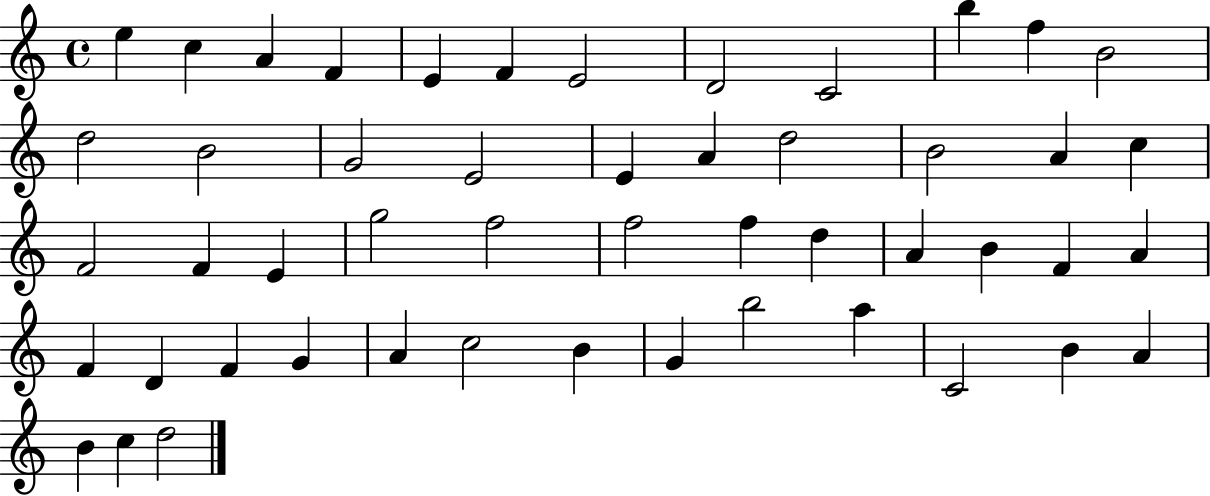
E5/q C5/q A4/q F4/q E4/q F4/q E4/h D4/h C4/h B5/q F5/q B4/h D5/h B4/h G4/h E4/h E4/q A4/q D5/h B4/h A4/q C5/q F4/h F4/q E4/q G5/h F5/h F5/h F5/q D5/q A4/q B4/q F4/q A4/q F4/q D4/q F4/q G4/q A4/q C5/h B4/q G4/q B5/h A5/q C4/h B4/q A4/q B4/q C5/q D5/h